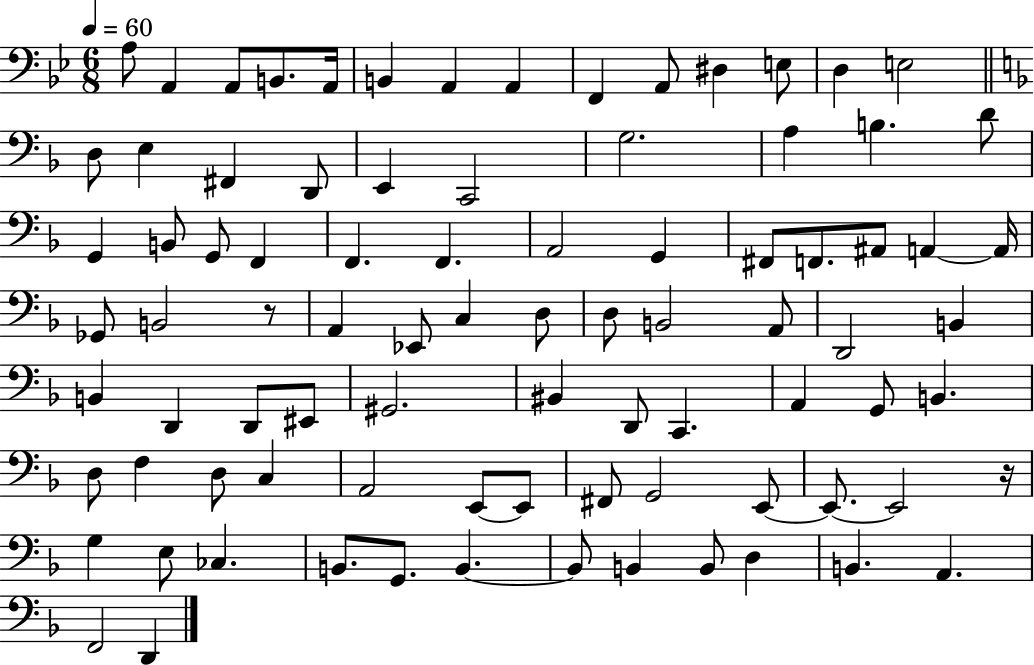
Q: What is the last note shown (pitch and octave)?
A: D2